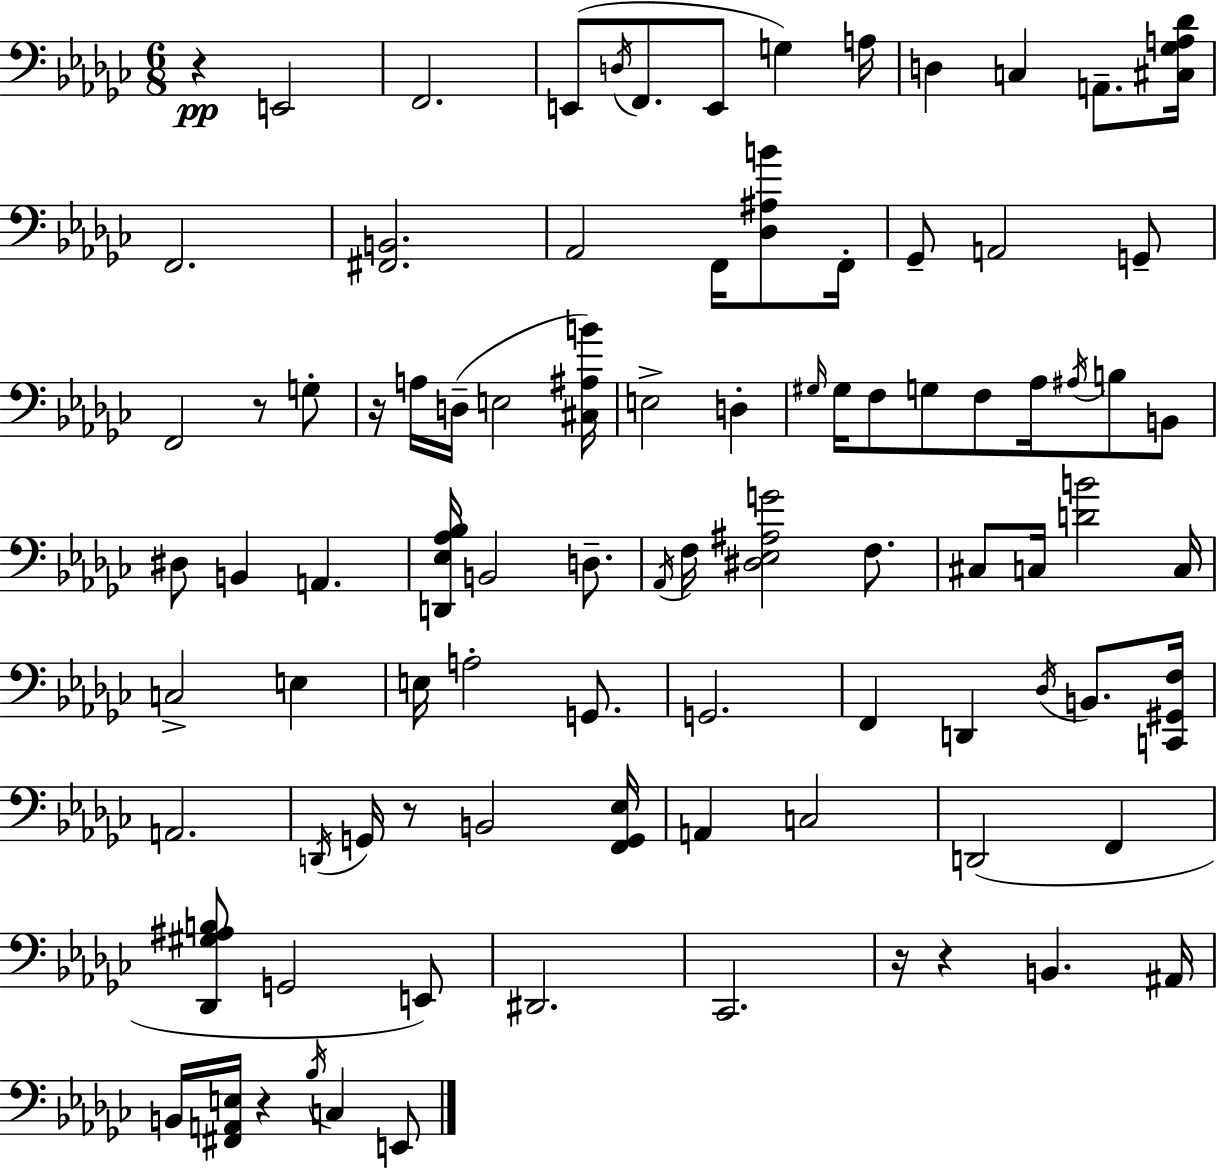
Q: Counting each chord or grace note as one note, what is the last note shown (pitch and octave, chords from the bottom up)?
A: E2